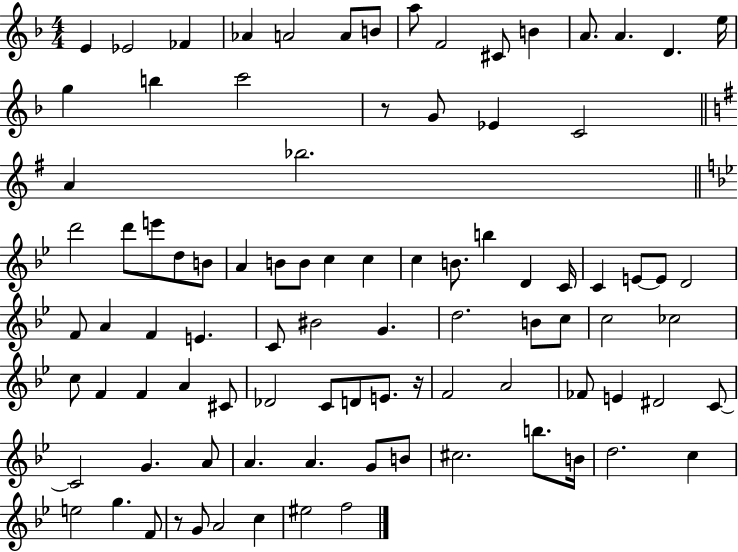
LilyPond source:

{
  \clef treble
  \numericTimeSignature
  \time 4/4
  \key f \major
  e'4 ees'2 fes'4 | aes'4 a'2 a'8 b'8 | a''8 f'2 cis'8 b'4 | a'8. a'4. d'4. e''16 | \break g''4 b''4 c'''2 | r8 g'8 ees'4 c'2 | \bar "||" \break \key g \major a'4 bes''2. | \bar "||" \break \key g \minor d'''2 d'''8 e'''8 d''8 b'8 | a'4 b'8 b'8 c''4 c''4 | c''4 b'8. b''4 d'4 c'16 | c'4 e'8~ e'8 d'2 | \break f'8 a'4 f'4 e'4. | c'8 bis'2 g'4. | d''2. b'8 c''8 | c''2 ces''2 | \break c''8 f'4 f'4 a'4 cis'8 | des'2 c'8 d'8 e'8. r16 | f'2 a'2 | fes'8 e'4 dis'2 c'8~ | \break c'2 g'4. a'8 | a'4. a'4. g'8 b'8 | cis''2. b''8. b'16 | d''2. c''4 | \break e''2 g''4. f'8 | r8 g'8 a'2 c''4 | eis''2 f''2 | \bar "|."
}